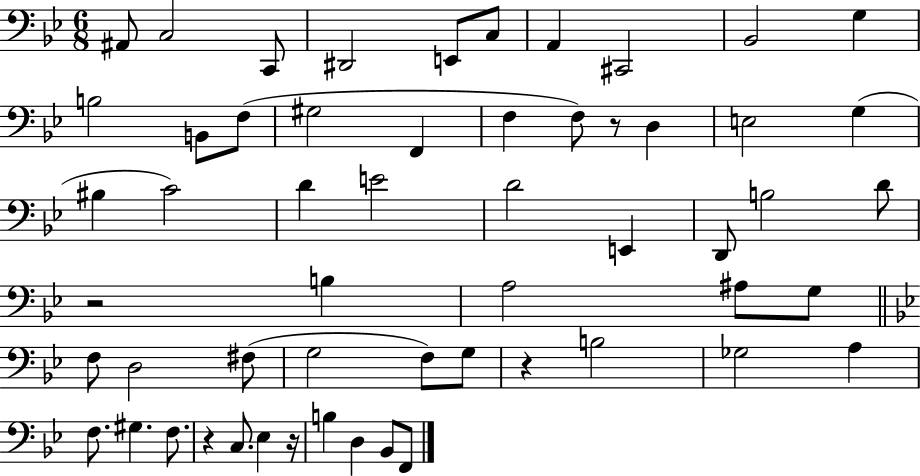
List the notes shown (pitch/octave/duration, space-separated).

A#2/e C3/h C2/e D#2/h E2/e C3/e A2/q C#2/h Bb2/h G3/q B3/h B2/e F3/e G#3/h F2/q F3/q F3/e R/e D3/q E3/h G3/q B#3/q C4/h D4/q E4/h D4/h E2/q D2/e B3/h D4/e R/h B3/q A3/h A#3/e G3/e F3/e D3/h F#3/e G3/h F3/e G3/e R/q B3/h Gb3/h A3/q F3/e. G#3/q. F3/e. R/q C3/e. Eb3/q R/s B3/q D3/q Bb2/e F2/e